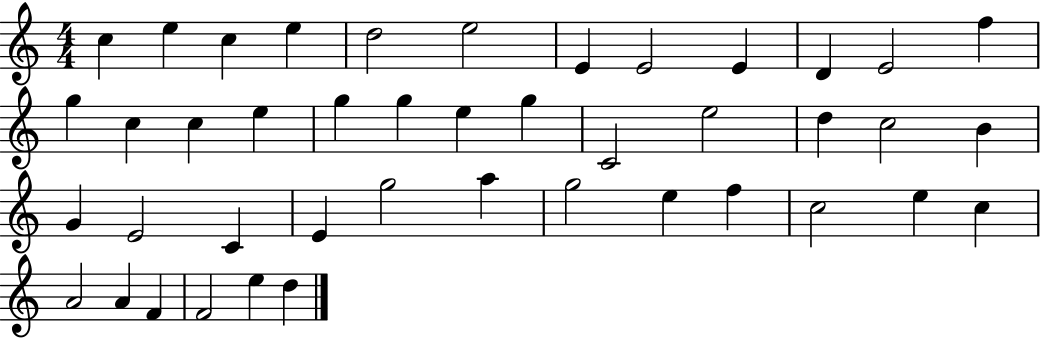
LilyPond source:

{
  \clef treble
  \numericTimeSignature
  \time 4/4
  \key c \major
  c''4 e''4 c''4 e''4 | d''2 e''2 | e'4 e'2 e'4 | d'4 e'2 f''4 | \break g''4 c''4 c''4 e''4 | g''4 g''4 e''4 g''4 | c'2 e''2 | d''4 c''2 b'4 | \break g'4 e'2 c'4 | e'4 g''2 a''4 | g''2 e''4 f''4 | c''2 e''4 c''4 | \break a'2 a'4 f'4 | f'2 e''4 d''4 | \bar "|."
}